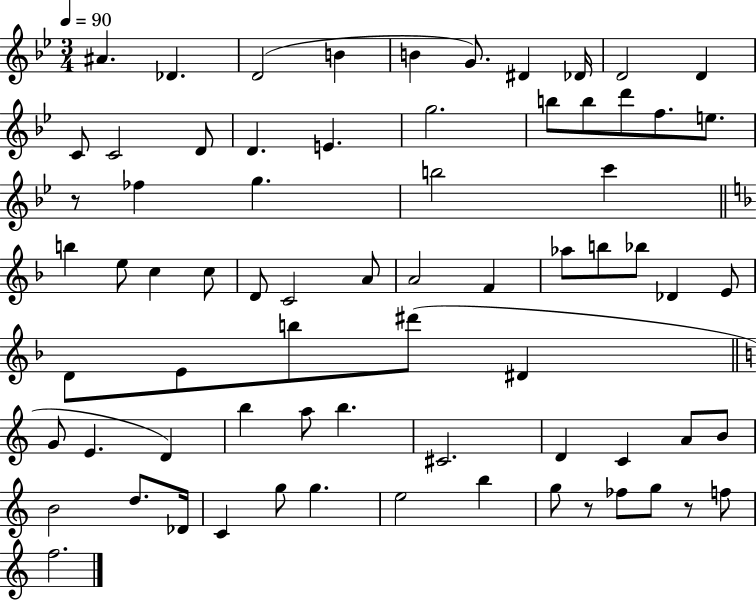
{
  \clef treble
  \numericTimeSignature
  \time 3/4
  \key bes \major
  \tempo 4 = 90
  ais'4. des'4. | d'2( b'4 | b'4 g'8.) dis'4 des'16 | d'2 d'4 | \break c'8 c'2 d'8 | d'4. e'4. | g''2. | b''8 b''8 d'''8 f''8. e''8. | \break r8 fes''4 g''4. | b''2 c'''4 | \bar "||" \break \key f \major b''4 e''8 c''4 c''8 | d'8 c'2 a'8 | a'2 f'4 | aes''8 b''8 bes''8 des'4 e'8 | \break d'8 e'8 b''8 dis'''8( dis'4 | \bar "||" \break \key a \minor g'8 e'4. d'4) | b''4 a''8 b''4. | cis'2. | d'4 c'4 a'8 b'8 | \break b'2 d''8. des'16 | c'4 g''8 g''4. | e''2 b''4 | g''8 r8 fes''8 g''8 r8 f''8 | \break f''2. | \bar "|."
}